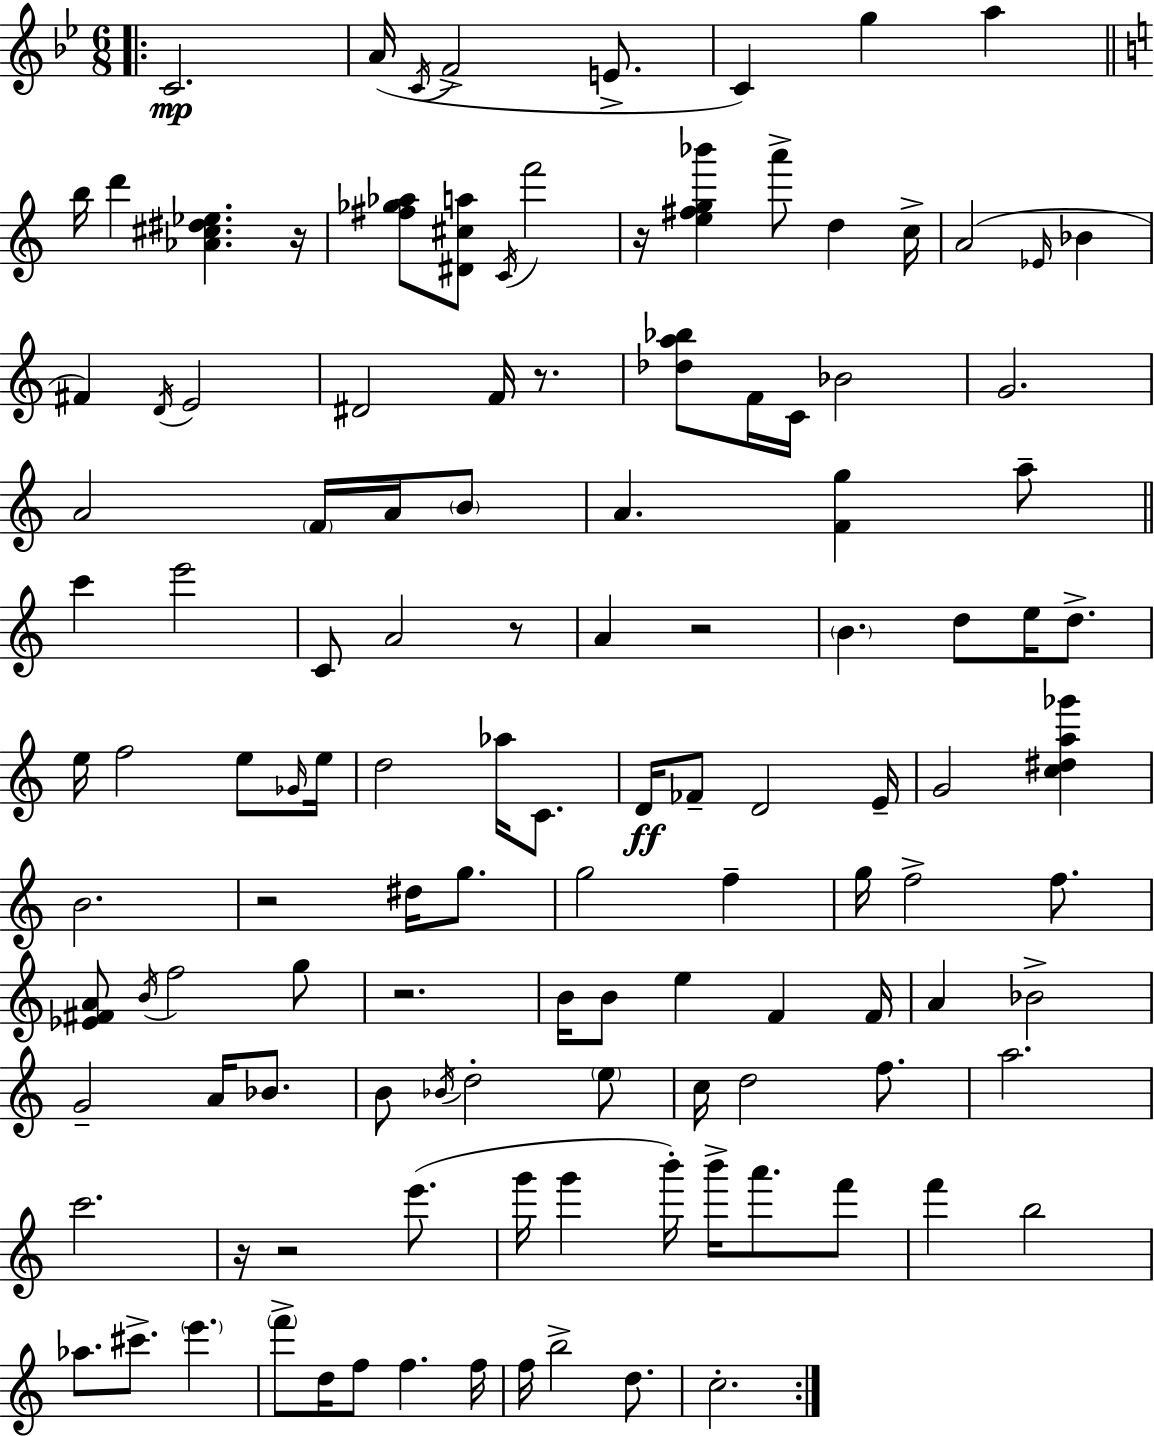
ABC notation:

X:1
T:
M:6/8
L:1/8
K:Gm
|: !mp!C6 | (A/2 {/C/2} !accent!F4 !accent!=E3/2 | C2) g2 a2 ||
K:C
b/2 d'2 [_A^c^d_e]3 z/2 | [^f_g_a] [^D^c=a] {/=C/2} =f'4 | z/2 [e^fg_b']2 !accent!a' d2 !accent!c/2 | (A4 {_E/2} _B2 |
^F2) {/D/2} E4 | ^D4 F/2 z3/2 | [_da_b] F/2 C/2 _B4 | G6 |
A4 F/2 A/2 B | A3 [Fg]2 !tenuto!a ||
K:C
c'2 e'4 | C A4 z | A2 z4 | B3 d e/2 !accent!d3/2 |
e/2 f4 e {_G/2} e/2 | d4 _a/2 C3/2 | !ff!D/2 !tenuto!_F D4 !tenuto!E/2 | G4 [c^da_g']2 |
B6 | z4 ^d/2 g3/2 | g4 !tenuto!f2 | g/2 !accent!f4 f3/2 |
[_E^FA] {/B/2} =f4 g | z6 | B/2 B e2 F2 F/2 | A2 !accent!_B4 |
!tenuto!G4 A/2 _B3/2 | B {/_B/2} .d4 e | c/2 d4 f3/2 | a6 |
c'6 | z/2 z4 (e'3/2 | g'/2 g'2 .b'/2) !accent!b'/2 a'3/2 f' | f'2 b4 |
_a3/2 !accent!^c'3/2 e'3 | !accent!f' d/2 f f3 f/2 | f/2 !accent!b4 d3/2 | .c6 :|